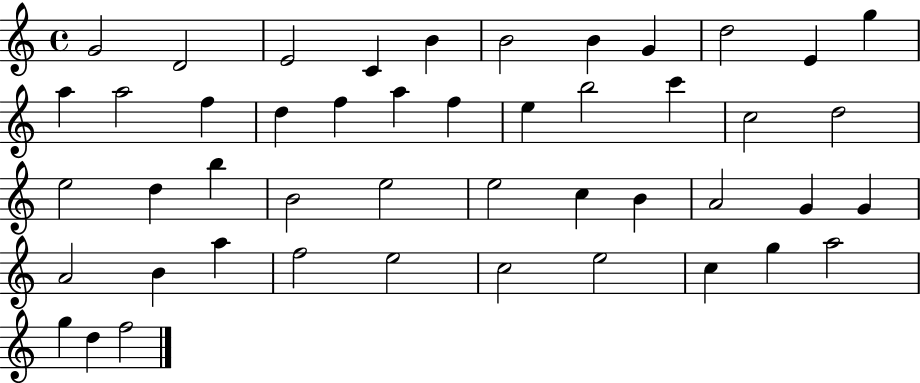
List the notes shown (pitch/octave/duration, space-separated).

G4/h D4/h E4/h C4/q B4/q B4/h B4/q G4/q D5/h E4/q G5/q A5/q A5/h F5/q D5/q F5/q A5/q F5/q E5/q B5/h C6/q C5/h D5/h E5/h D5/q B5/q B4/h E5/h E5/h C5/q B4/q A4/h G4/q G4/q A4/h B4/q A5/q F5/h E5/h C5/h E5/h C5/q G5/q A5/h G5/q D5/q F5/h